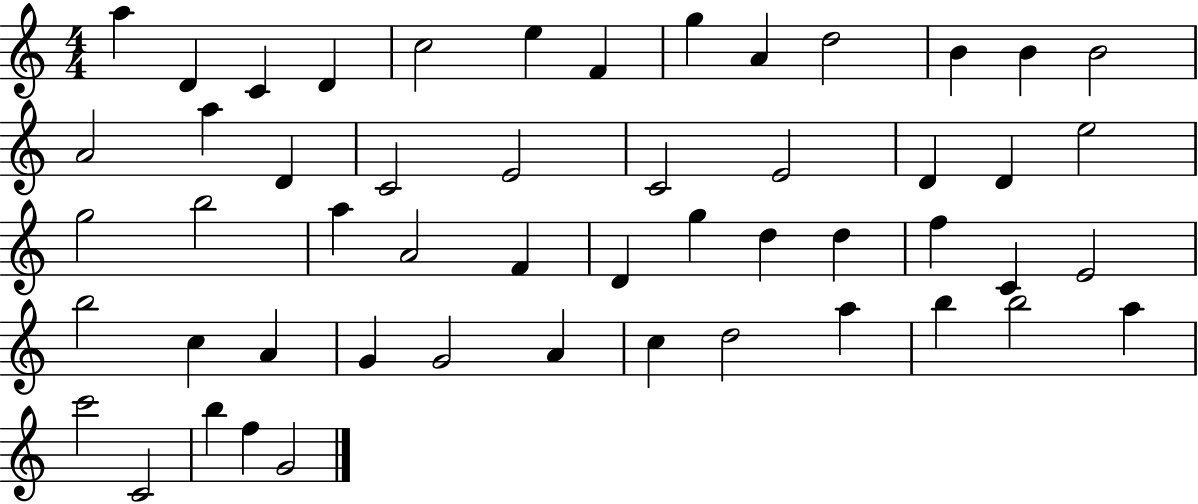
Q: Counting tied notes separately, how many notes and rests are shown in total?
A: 52